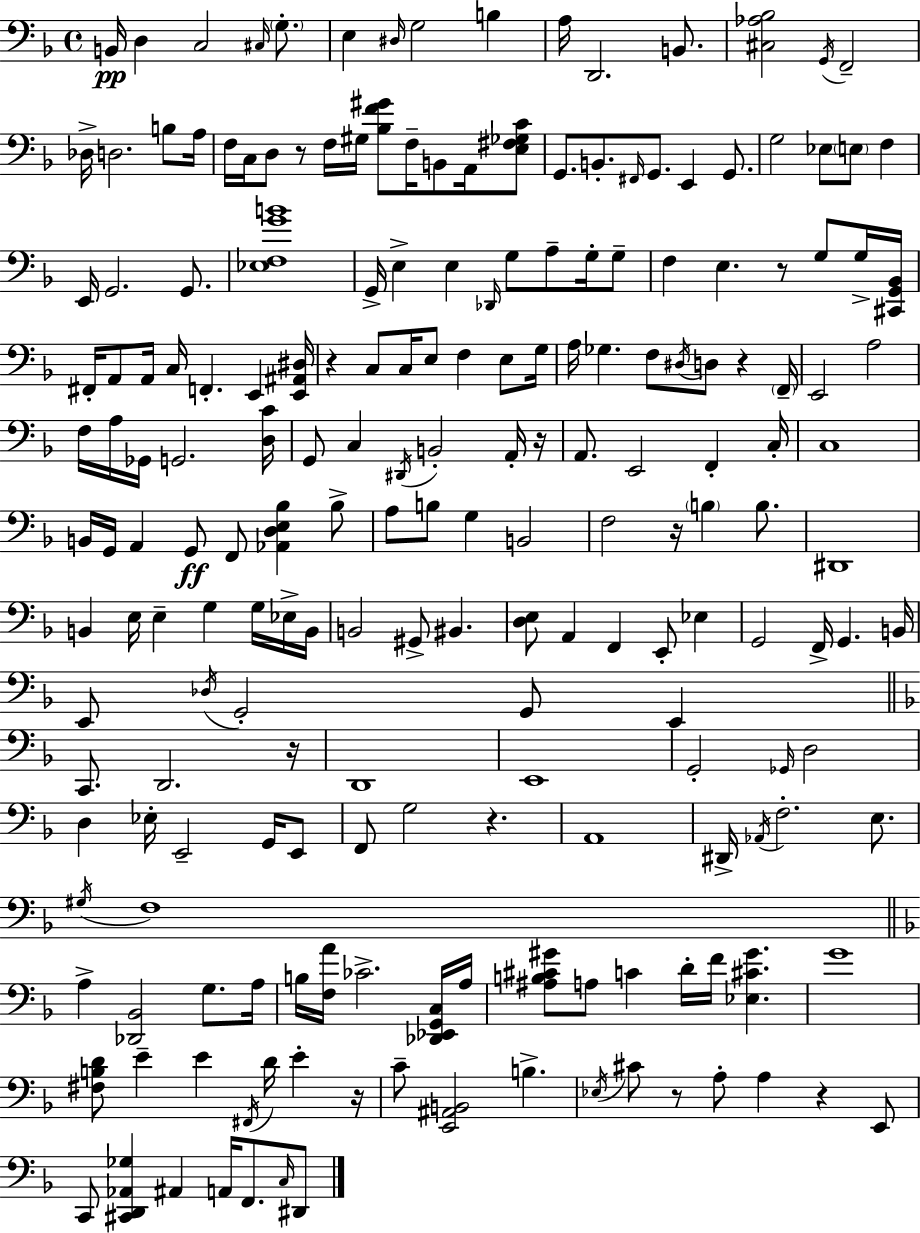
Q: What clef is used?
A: bass